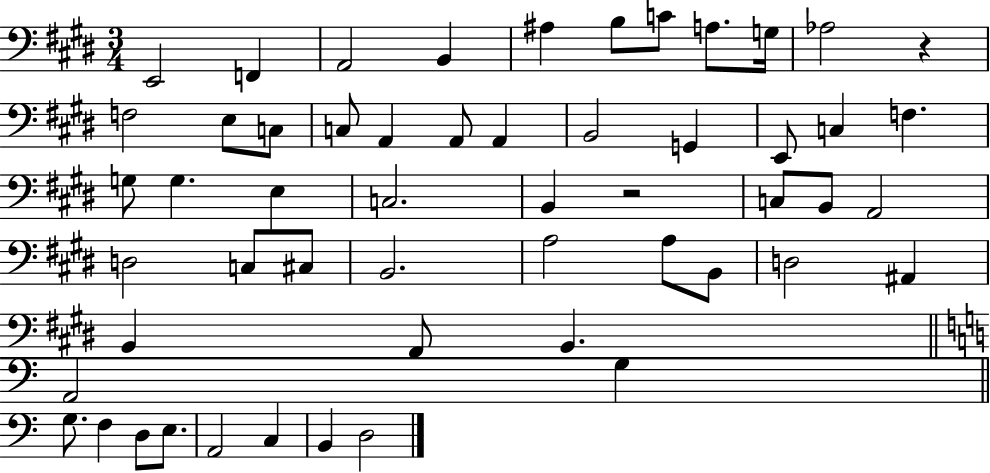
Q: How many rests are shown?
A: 2